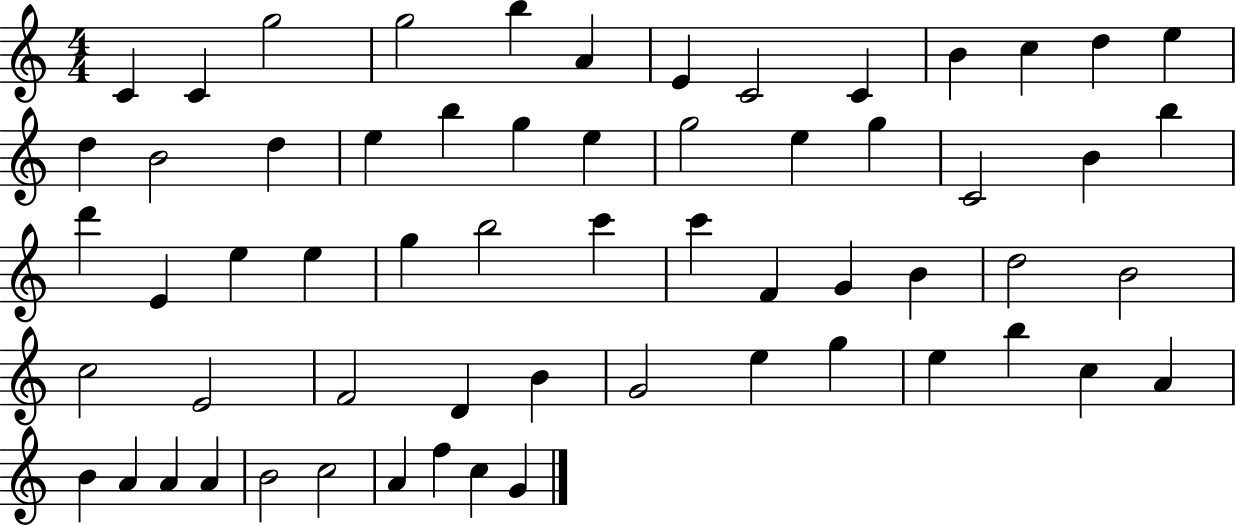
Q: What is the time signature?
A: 4/4